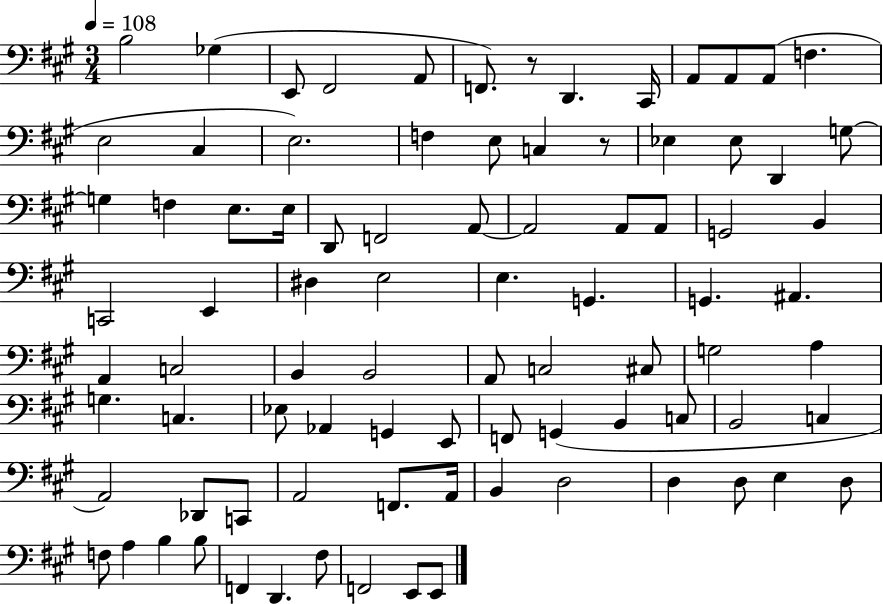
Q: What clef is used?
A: bass